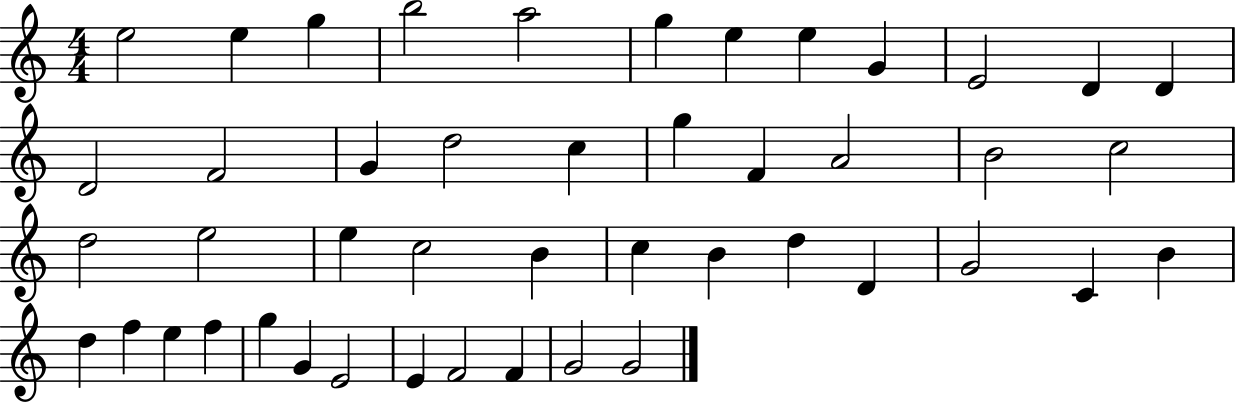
{
  \clef treble
  \numericTimeSignature
  \time 4/4
  \key c \major
  e''2 e''4 g''4 | b''2 a''2 | g''4 e''4 e''4 g'4 | e'2 d'4 d'4 | \break d'2 f'2 | g'4 d''2 c''4 | g''4 f'4 a'2 | b'2 c''2 | \break d''2 e''2 | e''4 c''2 b'4 | c''4 b'4 d''4 d'4 | g'2 c'4 b'4 | \break d''4 f''4 e''4 f''4 | g''4 g'4 e'2 | e'4 f'2 f'4 | g'2 g'2 | \break \bar "|."
}